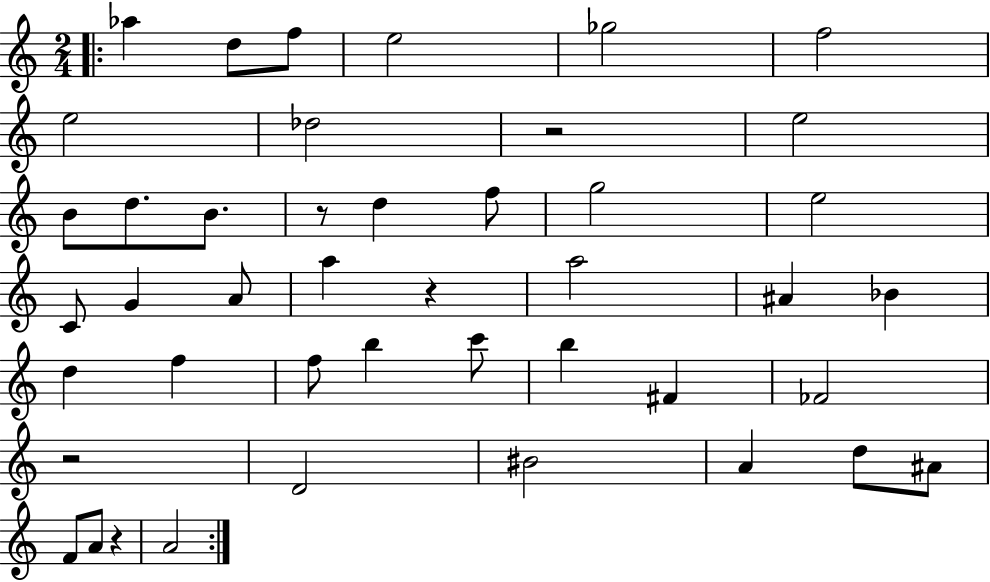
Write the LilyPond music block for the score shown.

{
  \clef treble
  \numericTimeSignature
  \time 2/4
  \key c \major
  \repeat volta 2 { \bar ".|:" aes''4 d''8 f''8 | e''2 | ges''2 | f''2 | \break e''2 | des''2 | r2 | e''2 | \break b'8 d''8. b'8. | r8 d''4 f''8 | g''2 | e''2 | \break c'8 g'4 a'8 | a''4 r4 | a''2 | ais'4 bes'4 | \break d''4 f''4 | f''8 b''4 c'''8 | b''4 fis'4 | fes'2 | \break r2 | d'2 | bis'2 | a'4 d''8 ais'8 | \break f'8 a'8 r4 | a'2 | }
}